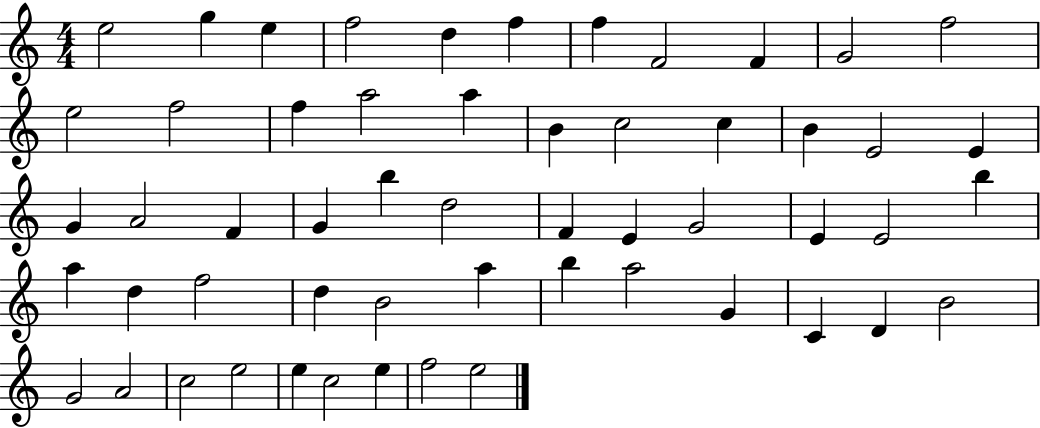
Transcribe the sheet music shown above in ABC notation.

X:1
T:
M:4/4
L:1/8
K:C
e4 g2 e2 | f4 d2 f2 | f2 F4 F2 | G4 f4 |
e4 f4 | f2 a4 a2 | B2 c4 c2 | B2 E4 E2 |
G2 A4 F2 | G2 b2 d4 | F2 E2 G4 | E2 E4 b2 |
a2 d2 f4 | d2 B4 a2 | b2 a4 G2 | C2 D2 B4 |
G4 A4 | c4 e4 | e2 c4 e2 | f4 e4 |]